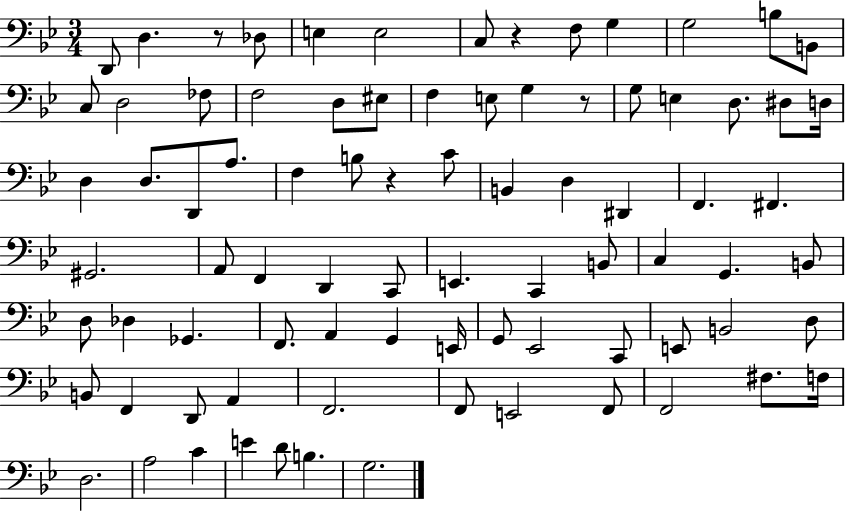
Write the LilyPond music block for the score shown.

{
  \clef bass
  \numericTimeSignature
  \time 3/4
  \key bes \major
  d,8 d4. r8 des8 | e4 e2 | c8 r4 f8 g4 | g2 b8 b,8 | \break c8 d2 fes8 | f2 d8 eis8 | f4 e8 g4 r8 | g8 e4 d8. dis8 d16 | \break d4 d8. d,8 a8. | f4 b8 r4 c'8 | b,4 d4 dis,4 | f,4. fis,4. | \break gis,2. | a,8 f,4 d,4 c,8 | e,4. c,4 b,8 | c4 g,4. b,8 | \break d8 des4 ges,4. | f,8. a,4 g,4 e,16 | g,8 ees,2 c,8 | e,8 b,2 d8 | \break b,8 f,4 d,8 a,4 | f,2. | f,8 e,2 f,8 | f,2 fis8. f16 | \break d2. | a2 c'4 | e'4 d'8 b4. | g2. | \break \bar "|."
}